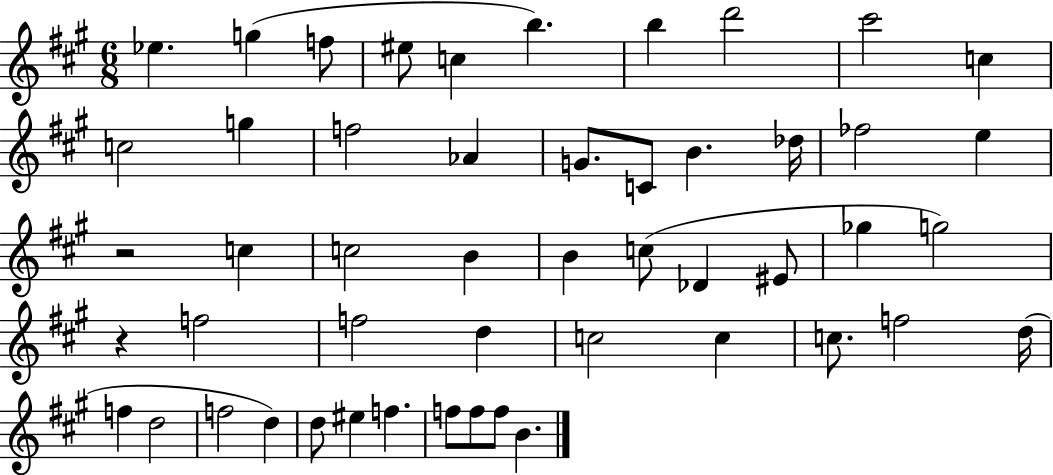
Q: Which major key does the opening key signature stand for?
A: A major